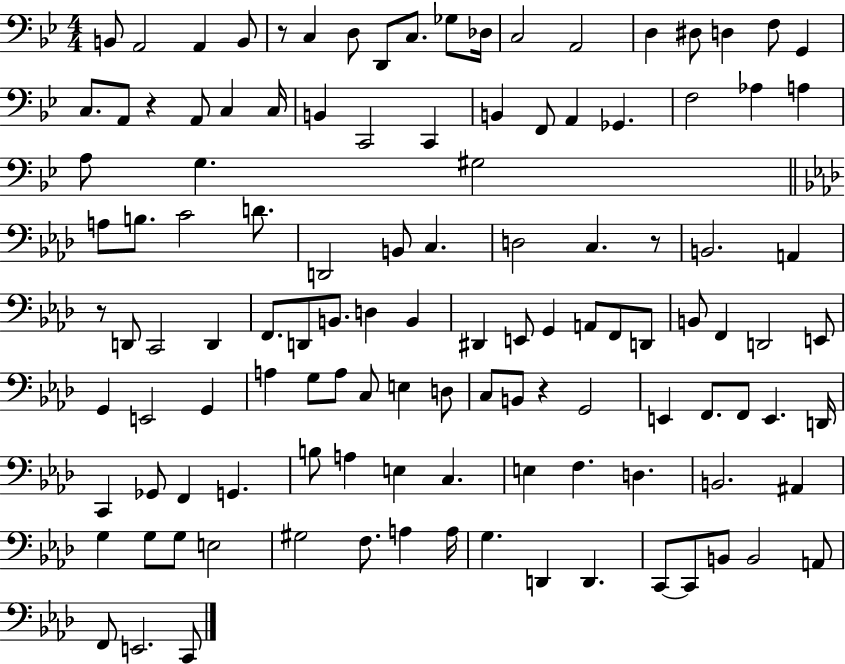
X:1
T:
M:4/4
L:1/8
K:Bb clef=bass
=B,, A,,4 A,,2 =B,, | z C,2 D, D,, C,3/2 _G, _D,/2 | C,4 A,,4 | D,2 ^D, =D,2 F, G,,2 |
C,3/2 A,, z2 A,, C,2 C,/2 | =B,,2 C,,4 C,,2 | =B,,2 F,, A,,2 _G,,3 | F,4 _A,2 =A,2 |
A, G,3 ^G,4 ||
K:Fm clef=bass
=A, =B,3/2 C4 =D3/2 | =D,,4 =B,, C,3 | =D,4 C,3 z | =B,,6 =A,,2 |
z =D,, C,,4 =D,,2 | F,,3/2 =D,, =B,,3/2 =D,2 =B,,2 | ^D,,2 =E,, G,,2 =A,, F,, =D,, | =B,, F,,2 =D,,4 =E,, |
G,,2 =E,,4 G,,2 | =A,2 G, =A, C, =E,2 =D, | C, =B,, z2 G,,4 | =E,,2 F,,3/2 F,, =E,,3 =D,,/2 |
C,,2 _G,, F,,2 =G,,3 | =B, =A,2 =E,2 C,3 | =E,2 F,3 =D,3 | =B,,6 ^A,,2 |
G,2 G, G, =E,4 | ^G,4 F,3/2 =A,2 =A,/2 | G,3 =D,,2 =D,,3 | C,,- C,, =B,, =B,,4 =A,, |
F,, =E,,6 C,, |]